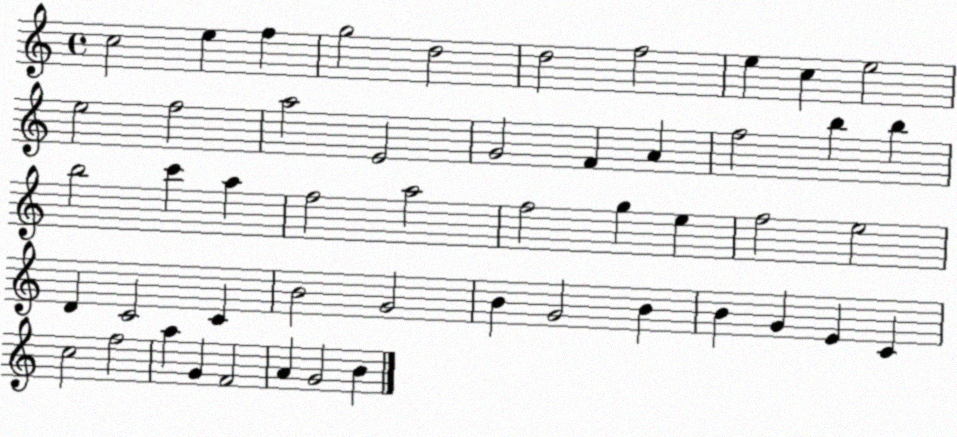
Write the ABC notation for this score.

X:1
T:
M:C
L:1/8
K:C
c4 e2 f2 | g4 d4 | d4 f4 | e2 c2 e4 |
e4 f4 | a4 E4 | G4 F2 A2 | f4 b2 b2 |
b4 c'2 a2 | f4 a4 | f4 g2 e2 | f4 e4 |
D2 C4 C2 | B4 G4 | B2 G4 B2 | B2 G2 E2 C2 |
c4 f4 | a2 G2 F4 | A2 G4 B2 |]